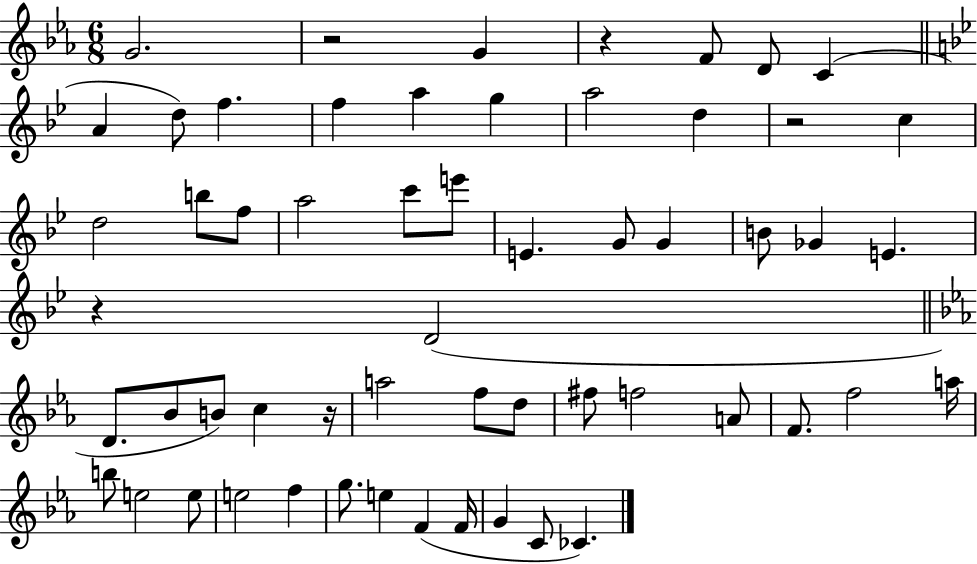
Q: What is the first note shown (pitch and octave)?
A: G4